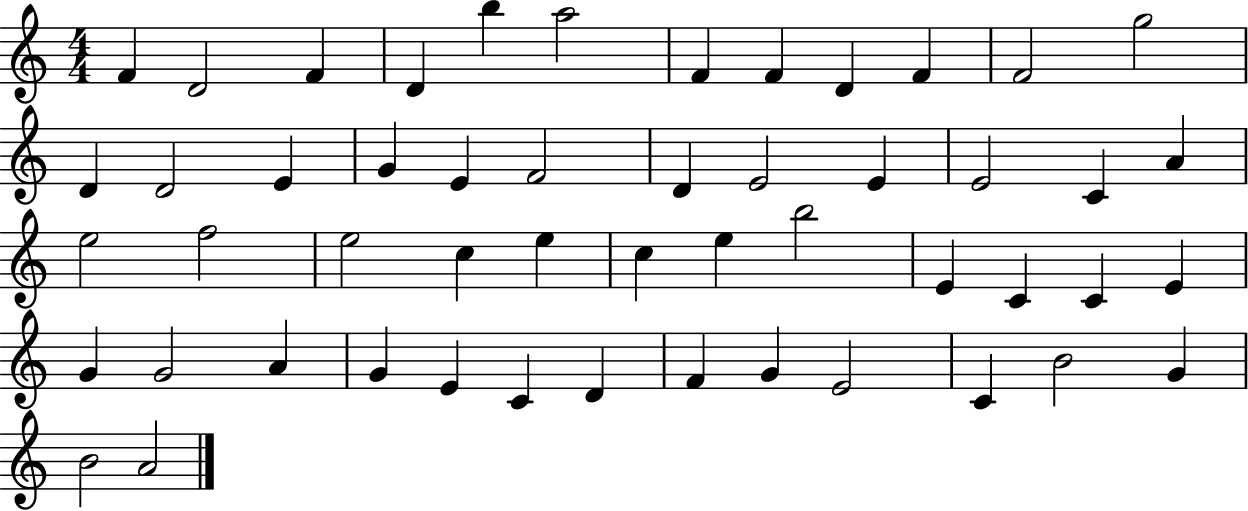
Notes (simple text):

F4/q D4/h F4/q D4/q B5/q A5/h F4/q F4/q D4/q F4/q F4/h G5/h D4/q D4/h E4/q G4/q E4/q F4/h D4/q E4/h E4/q E4/h C4/q A4/q E5/h F5/h E5/h C5/q E5/q C5/q E5/q B5/h E4/q C4/q C4/q E4/q G4/q G4/h A4/q G4/q E4/q C4/q D4/q F4/q G4/q E4/h C4/q B4/h G4/q B4/h A4/h